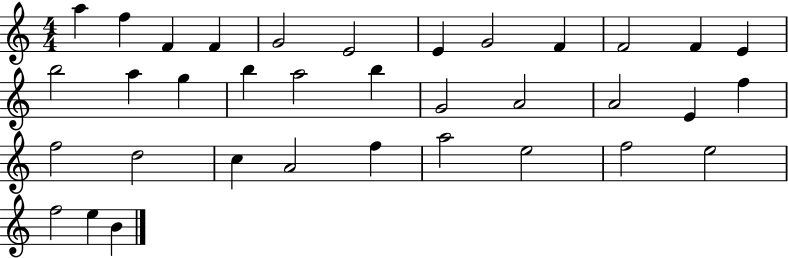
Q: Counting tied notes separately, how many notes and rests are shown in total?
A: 35